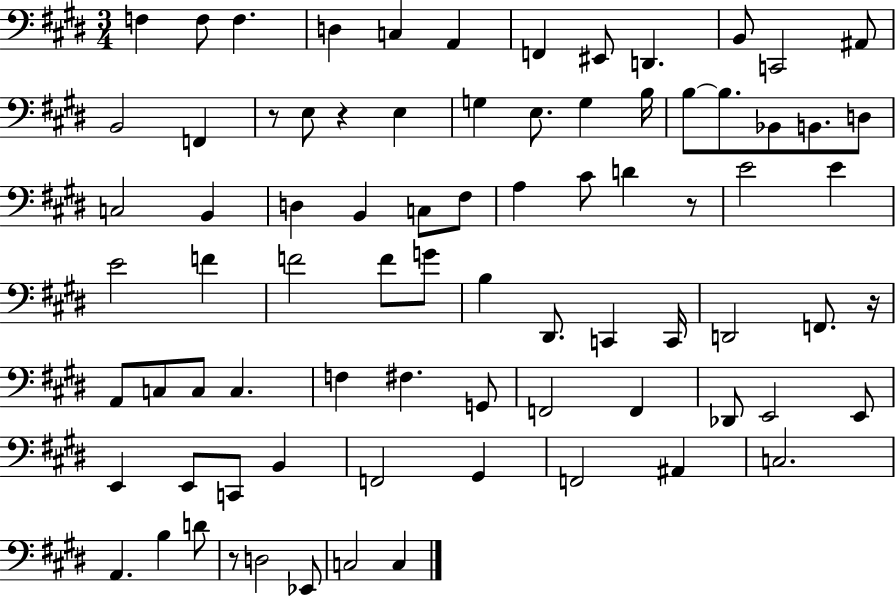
X:1
T:
M:3/4
L:1/8
K:E clef=bass
=F,2 =F, =F,3 | =D,2 =C,2 A,,2 | =F,,2 ^E,, =D,,3 | B,, =C,,4 ^A,, |
B,,4 =F,,2 | z E, z2 E,2 | =G,2 E,3/2 =G,2 B,/2 | B,- B,3/2 _B,, =B,,3/2 =D, |
=C,4 B,,2 | =D,2 B,,2 =C, F, | A,2 C =D2 z | E4 E2 |
E4 =F2 | =F4 =F =G | B,2 D,,3/2 =C,,2 =C,,/2 | =D,,4 =F,,3/2 z/2 |
A,, =C, =C, =C,3 | =F,2 ^F,3 =G,, | =F,,4 =F,,2 | _D,, E,,4 E,, |
E,,2 E,, =C,, B,,2 | =F,,4 G,,2 | =F,,4 ^A,,2 | =C,6 |
A,,3 B,2 =D | z =D,4 _E,, | =C,4 =C,2 |]